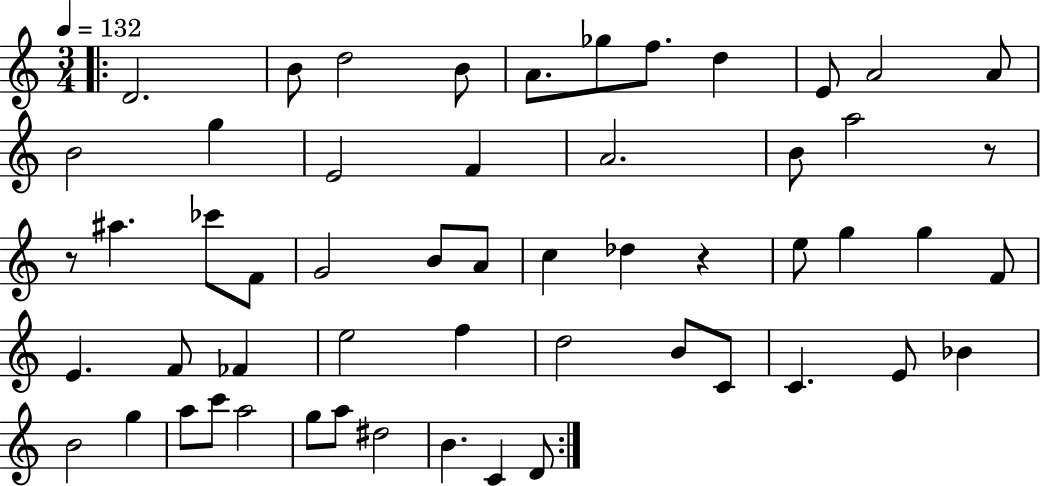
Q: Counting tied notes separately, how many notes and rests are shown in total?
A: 55